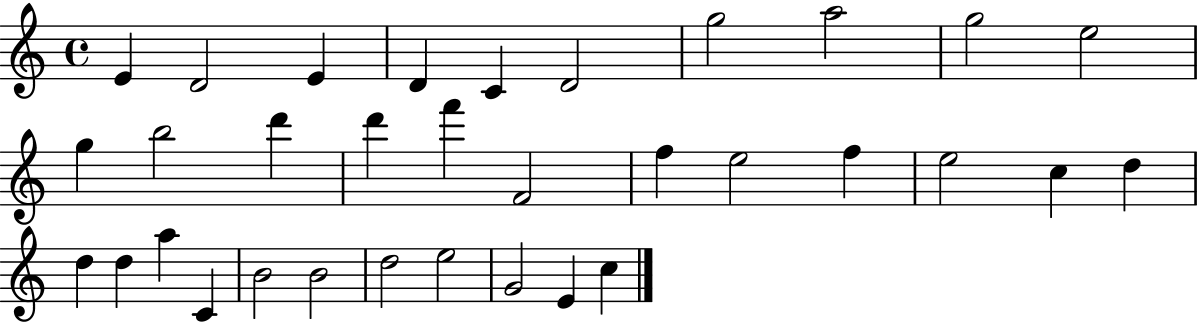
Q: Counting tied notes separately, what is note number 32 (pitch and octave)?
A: E4